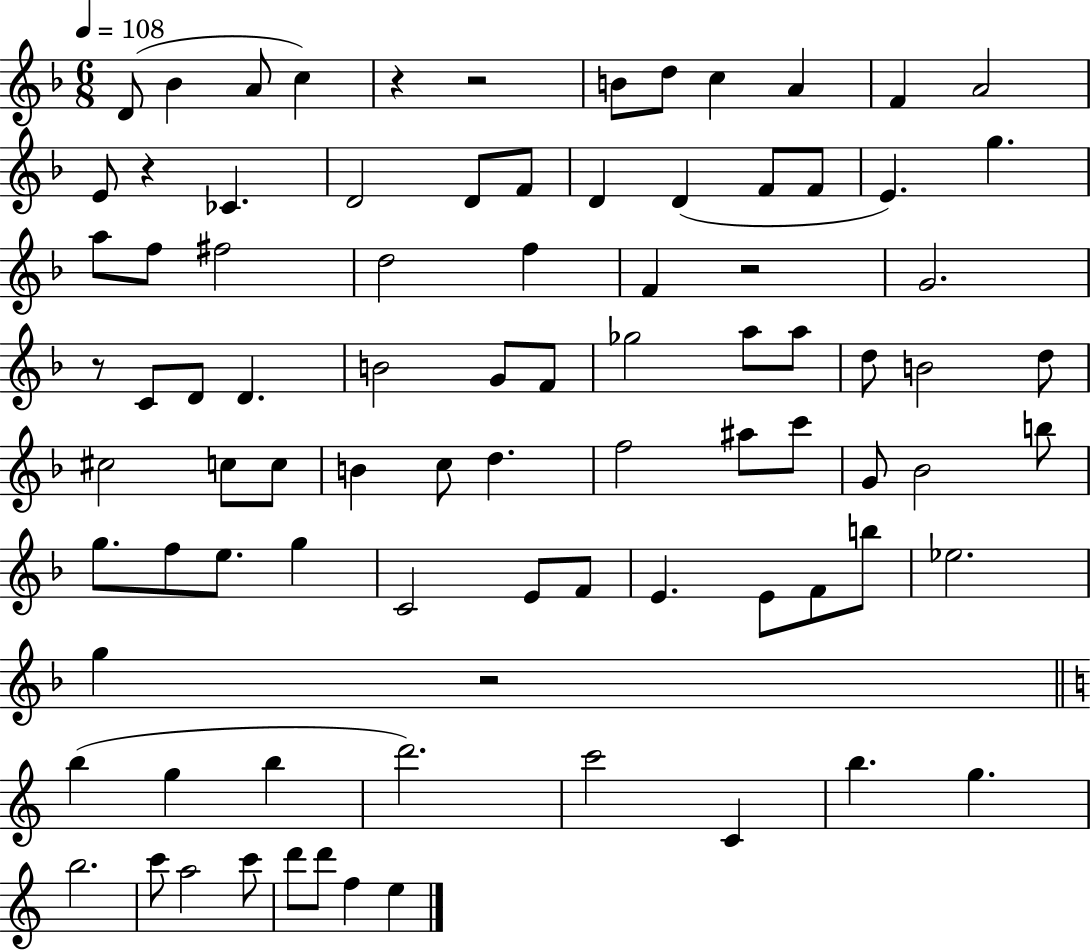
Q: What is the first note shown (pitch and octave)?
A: D4